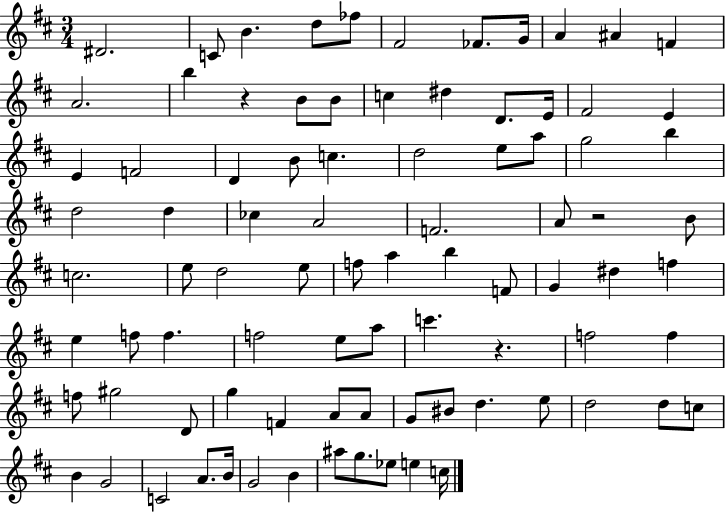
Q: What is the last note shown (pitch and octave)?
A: C5